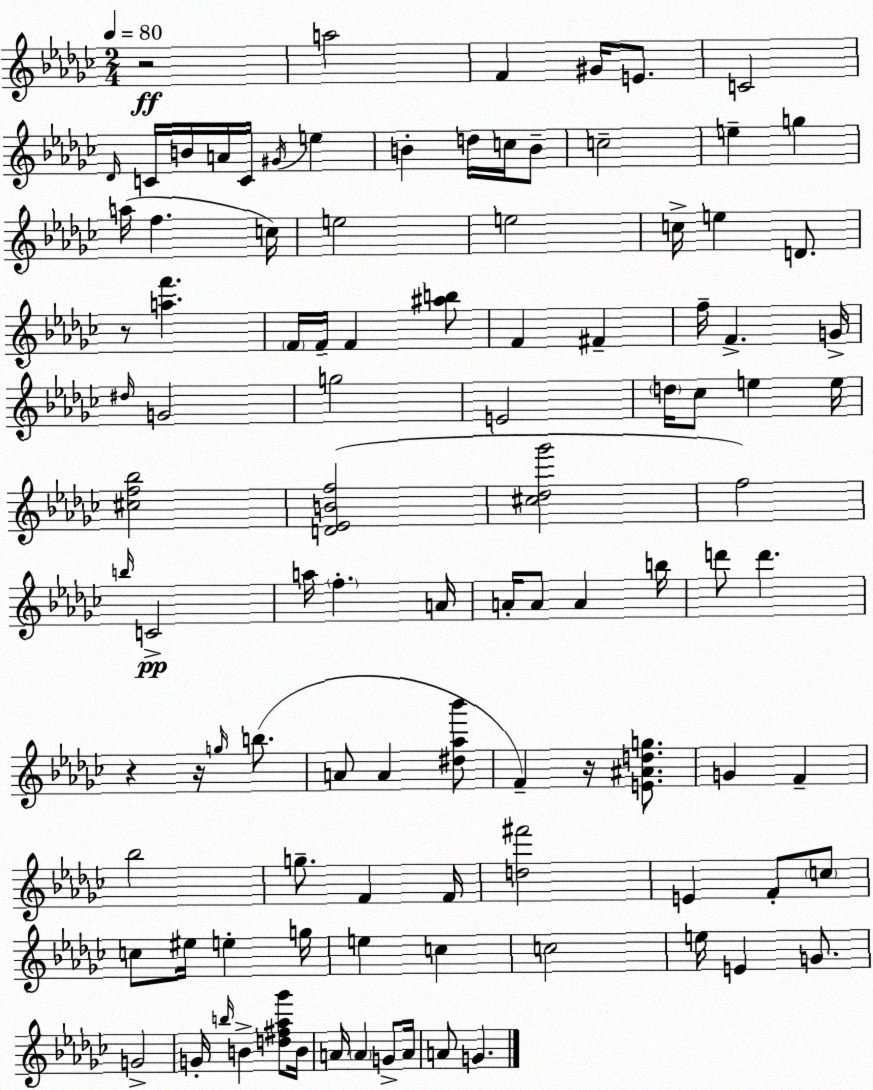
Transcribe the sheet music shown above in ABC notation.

X:1
T:
M:2/4
L:1/8
Q:1/4=80
K:Ebm
!ff!z4 | =a4 | F2 ^G/2 =E3/2 | =C4 |
{D/2} =C/2 =B/2 =A/2 =C/2 {/^G/2} =e2 | .=B2 =d/2 =c/2 !tenuto!=B | !tenuto!=c4 | !tenuto!=e2 =g2 |
(=a/2 f3 =c/2) | =e4 | =e4 | !accent!=c/2 =e2 =D3/2 |
z [=af']3 | F/2 !tenuto!F/2 F2 [^a=b] | F2 !tenuto!^F2 | !tenuto!f/2 !accent!F3 !accent!=G/2 |
{^d/2} =G4 | =g4 | =E4 | =d/2 c =e2 =e/2 |
[^cfb]4 | ([=DE=Bf]4 | [^cdg']4 | f4) |
{=b/2} !pp!!accent!=C4 | =a/2 .f3 =A/2 | .=A/2 =A =A2 =b/2 | =d' =d'3 |
z2 z/2 {=g/2} (=b3/2 | =A =A2 [^d_ab'] | !tenuto!F2) z/2 [=E^A=d=g]3/2 | =G2 !tenuto!F2 |
b4 | !tenuto!=g3/2 F2 F/2 | [=d^f']4 | =E2 .F =c |
=c ^e/2 .=e2 =g/2 | =e2 =c2 | =c4 | =e/2 =E2 =G3/2 |
!accent!=G4 | .=G/2 {=b/2} !accent!=B2 [=d^fa_g'] =B/2 | =A/2 =A2 !accent!=G =A/2 | =A =G3 |]